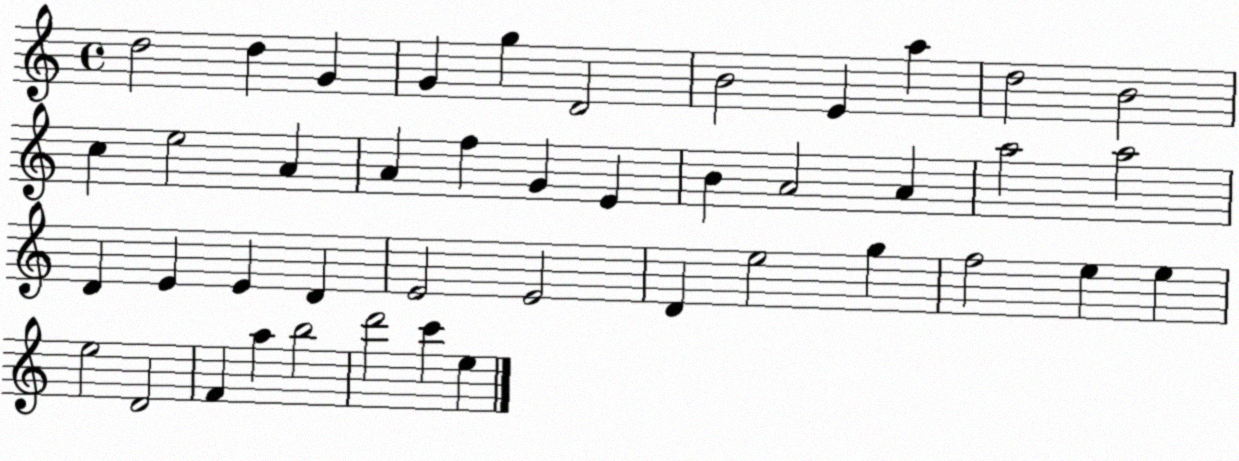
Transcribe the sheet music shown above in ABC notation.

X:1
T:
M:C
L:1/8
K:C
d4 d2 G2 | G2 g2 D4 | B4 E2 a2 | d4 B4 |
c2 e4 A2 | A2 f2 G2 E2 | B2 A4 A2 | a4 a4 |
D2 E2 E2 D2 | E4 E4 | D2 e4 g2 | f4 e2 e2 |
e4 D4 | F2 a2 b4 | d'4 c'2 e2 |]